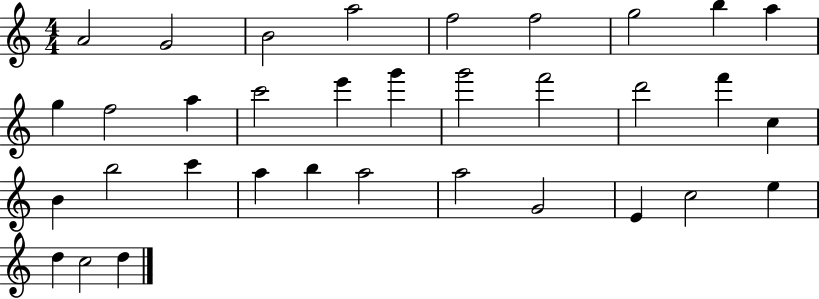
{
  \clef treble
  \numericTimeSignature
  \time 4/4
  \key c \major
  a'2 g'2 | b'2 a''2 | f''2 f''2 | g''2 b''4 a''4 | \break g''4 f''2 a''4 | c'''2 e'''4 g'''4 | g'''2 f'''2 | d'''2 f'''4 c''4 | \break b'4 b''2 c'''4 | a''4 b''4 a''2 | a''2 g'2 | e'4 c''2 e''4 | \break d''4 c''2 d''4 | \bar "|."
}